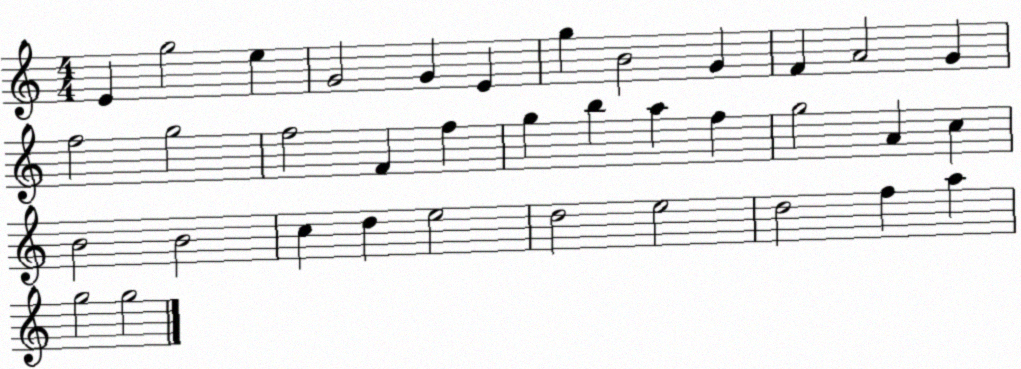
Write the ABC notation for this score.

X:1
T:
M:4/4
L:1/8
K:C
E2 g4 e2 | G4 G2 E2 | g2 B4 G2 | F2 A4 G2 |
f4 g4 | f4 F2 f2 | g2 b2 a2 f2 | g4 A2 c2 |
B4 B4 | c2 d2 e4 | d4 e4 | d4 f2 a2 |
g4 g4 |]